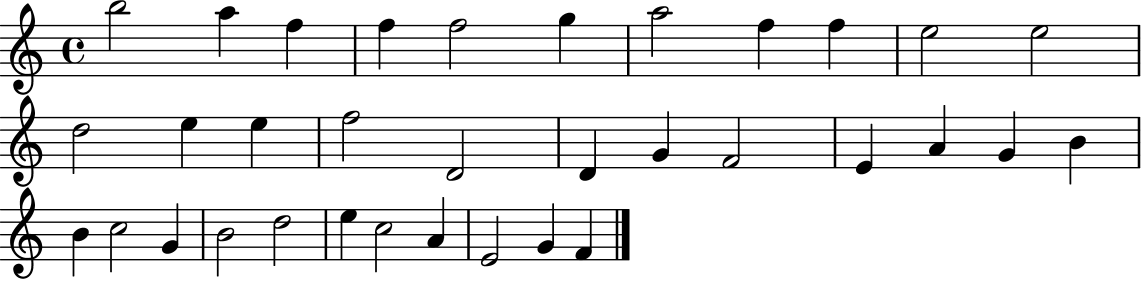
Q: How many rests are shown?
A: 0